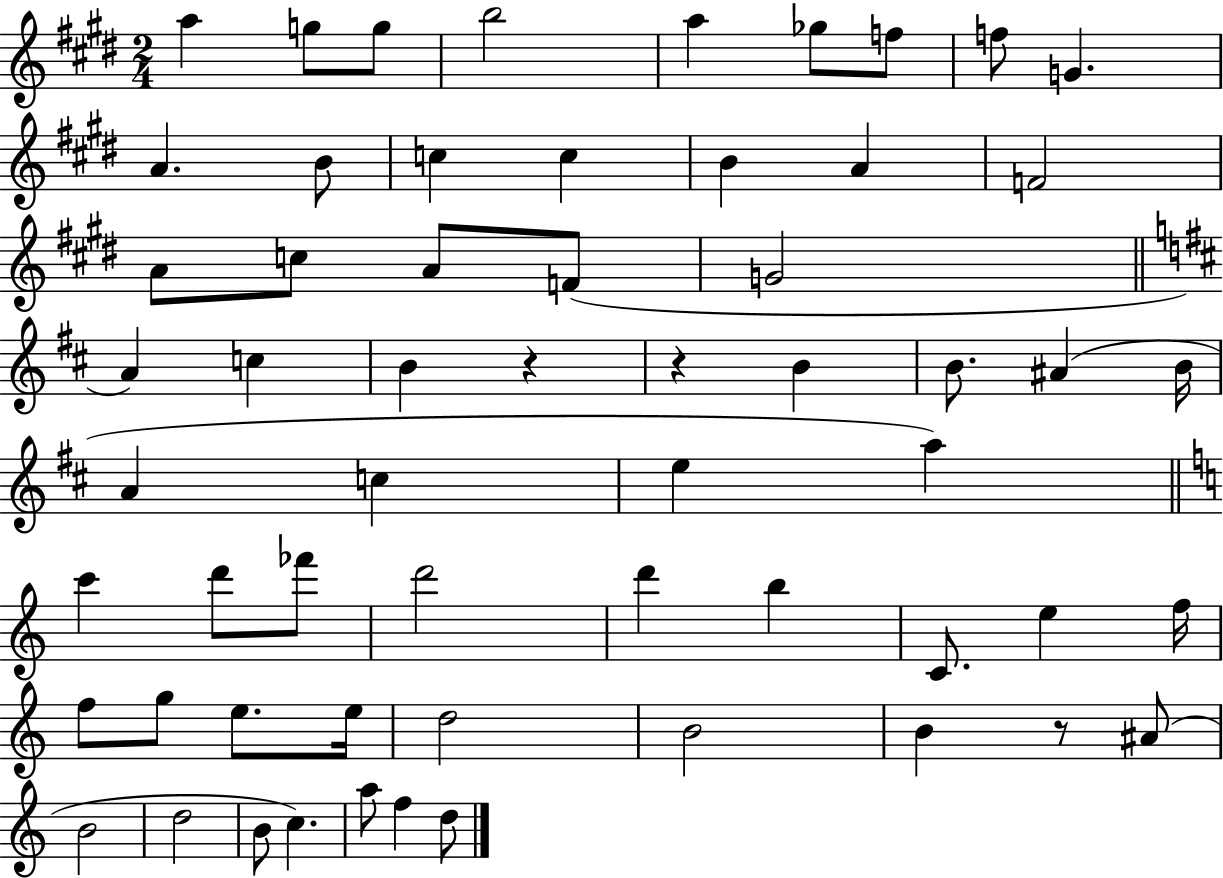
A5/q G5/e G5/e B5/h A5/q Gb5/e F5/e F5/e G4/q. A4/q. B4/e C5/q C5/q B4/q A4/q F4/h A4/e C5/e A4/e F4/e G4/h A4/q C5/q B4/q R/q R/q B4/q B4/e. A#4/q B4/s A4/q C5/q E5/q A5/q C6/q D6/e Fb6/e D6/h D6/q B5/q C4/e. E5/q F5/s F5/e G5/e E5/e. E5/s D5/h B4/h B4/q R/e A#4/e B4/h D5/h B4/e C5/q. A5/e F5/q D5/e